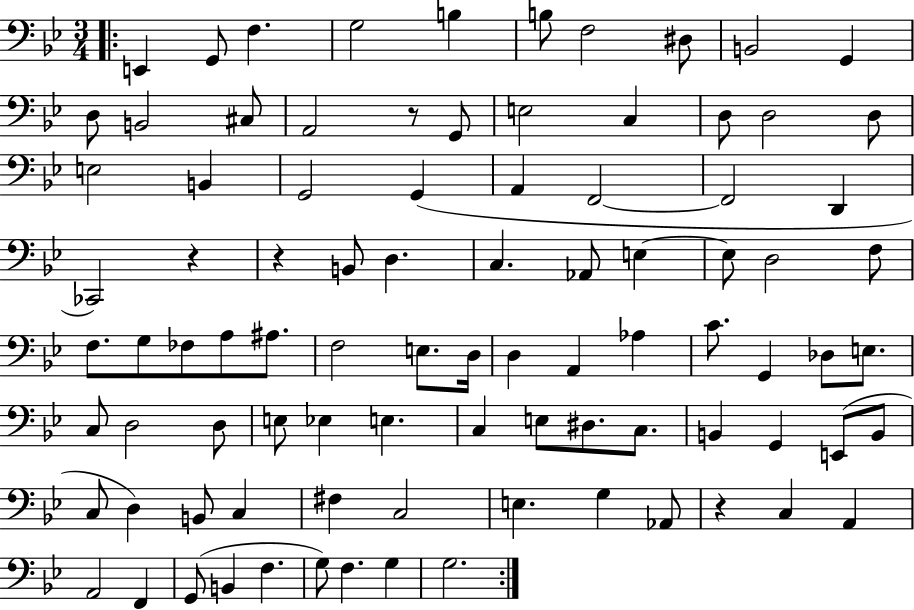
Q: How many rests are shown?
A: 4